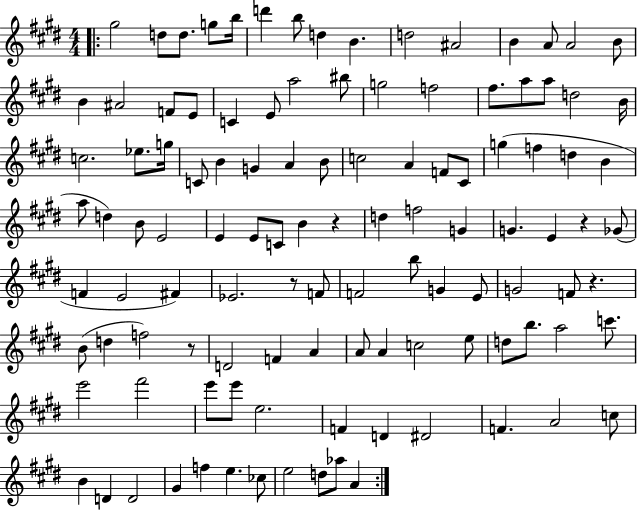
{
  \clef treble
  \numericTimeSignature
  \time 4/4
  \key e \major
  \repeat volta 2 { \bar ".|:" gis''2 d''8 d''8. g''8 b''16 | d'''4 b''8 d''4 b'4. | d''2 ais'2 | b'4 a'8 a'2 b'8 | \break b'4 ais'2 f'8 e'8 | c'4 e'8 a''2 bis''8 | g''2 f''2 | fis''8. a''8 a''8 d''2 b'16 | \break c''2. ees''8. g''16 | c'8 b'4 g'4 a'4 b'8 | c''2 a'4 f'8 cis'8 | g''4( f''4 d''4 b'4 | \break a''8 d''4) b'8 e'2 | e'4 e'8 c'8 b'4 r4 | d''4 f''2 g'4 | g'4. e'4 r4 ges'8( | \break f'4 e'2 fis'4) | ees'2. r8 f'8 | f'2 b''8 g'4 e'8 | g'2 f'8 r4. | \break b'8( d''4 f''2) r8 | d'2 f'4 a'4 | a'8 a'4 c''2 e''8 | d''8 b''8. a''2 c'''8. | \break e'''2 fis'''2 | e'''8 e'''8 e''2. | f'4 d'4 dis'2 | f'4. a'2 c''8 | \break b'4 d'4 d'2 | gis'4 f''4 e''4. ces''8 | e''2 d''8 aes''8 a'4 | }
}